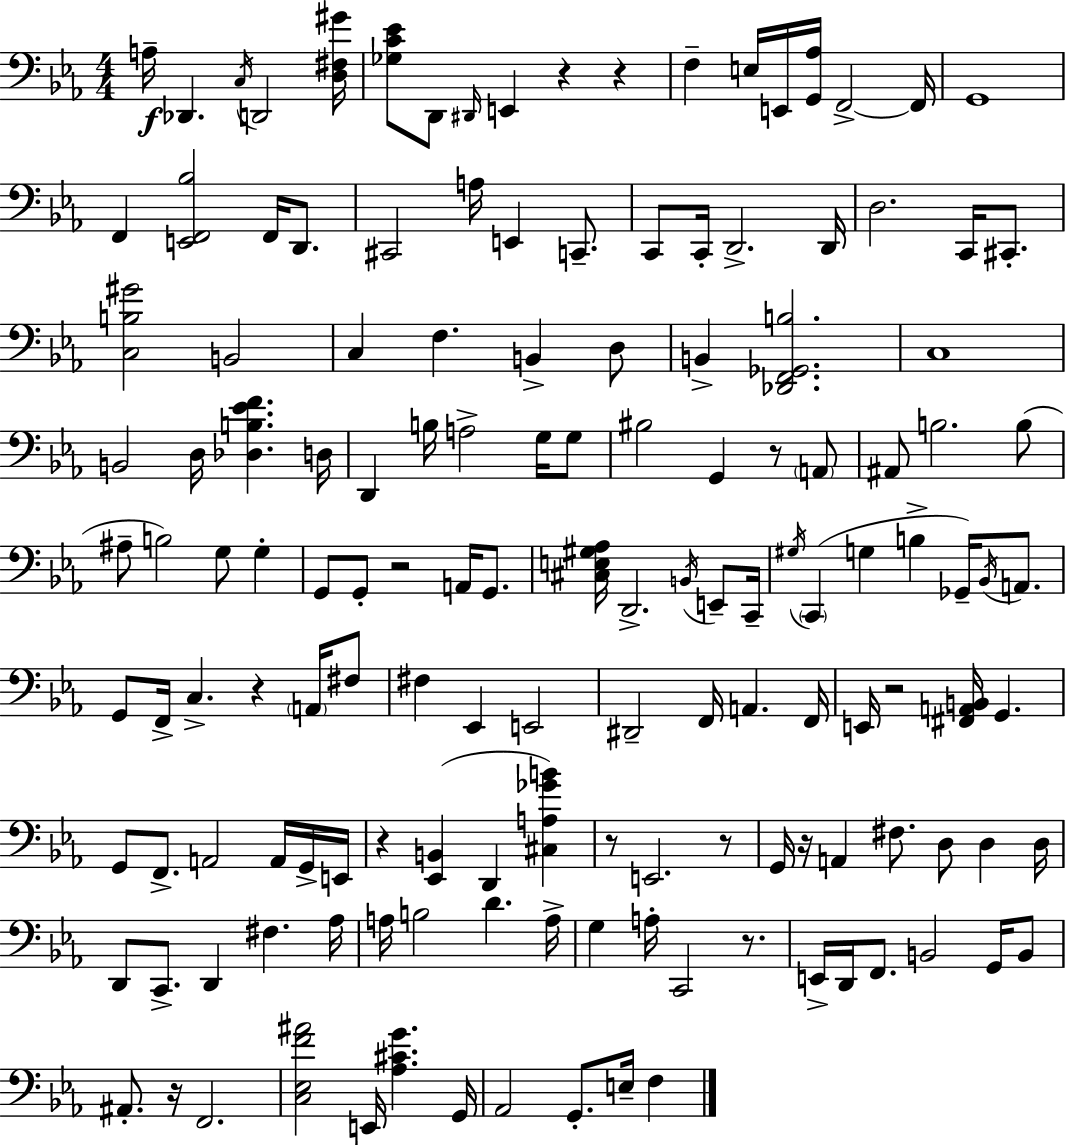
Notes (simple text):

A3/s Db2/q. {C3/s} D2/h [D3,F#3,G#4]/s [Gb3,C4,Eb4]/e D2/e {D#2/s} E2/q R/q R/q F3/q E3/s E2/s [G2,Ab3]/s F2/h F2/s G2/w F2/q [E2,F2,Bb3]/h F2/s D2/e. C#2/h A3/s E2/q C2/e. C2/e C2/s D2/h. D2/s D3/h. C2/s C#2/e. [C3,B3,G#4]/h B2/h C3/q F3/q. B2/q D3/e B2/q [Db2,F2,Gb2,B3]/h. C3/w B2/h D3/s [Db3,B3,Eb4,F4]/q. D3/s D2/q B3/s A3/h G3/s G3/e B#3/h G2/q R/e A2/e A#2/e B3/h. B3/e A#3/e B3/h G3/e G3/q G2/e G2/e R/h A2/s G2/e. [C#3,E3,G#3,Ab3]/s D2/h. {B2/s} E2/e C2/s {G#3/s} C2/q G3/q B3/q Gb2/s {Bb2/s} A2/e. G2/e F2/s C3/q. R/q A2/s F#3/e F#3/q Eb2/q E2/h D#2/h F2/s A2/q. F2/s E2/s R/h [F#2,A2,B2]/s G2/q. G2/e F2/e. A2/h A2/s G2/s E2/s R/q [Eb2,B2]/q D2/q [C#3,A3,Gb4,B4]/q R/e E2/h. R/e G2/s R/s A2/q F#3/e. D3/e D3/q D3/s D2/e C2/e. D2/q F#3/q. Ab3/s A3/s B3/h D4/q. A3/s G3/q A3/s C2/h R/e. E2/s D2/s F2/e. B2/h G2/s B2/e A#2/e. R/s F2/h. [C3,Eb3,F4,A#4]/h E2/s [Ab3,C#4,G4]/q. G2/s Ab2/h G2/e. E3/s F3/q